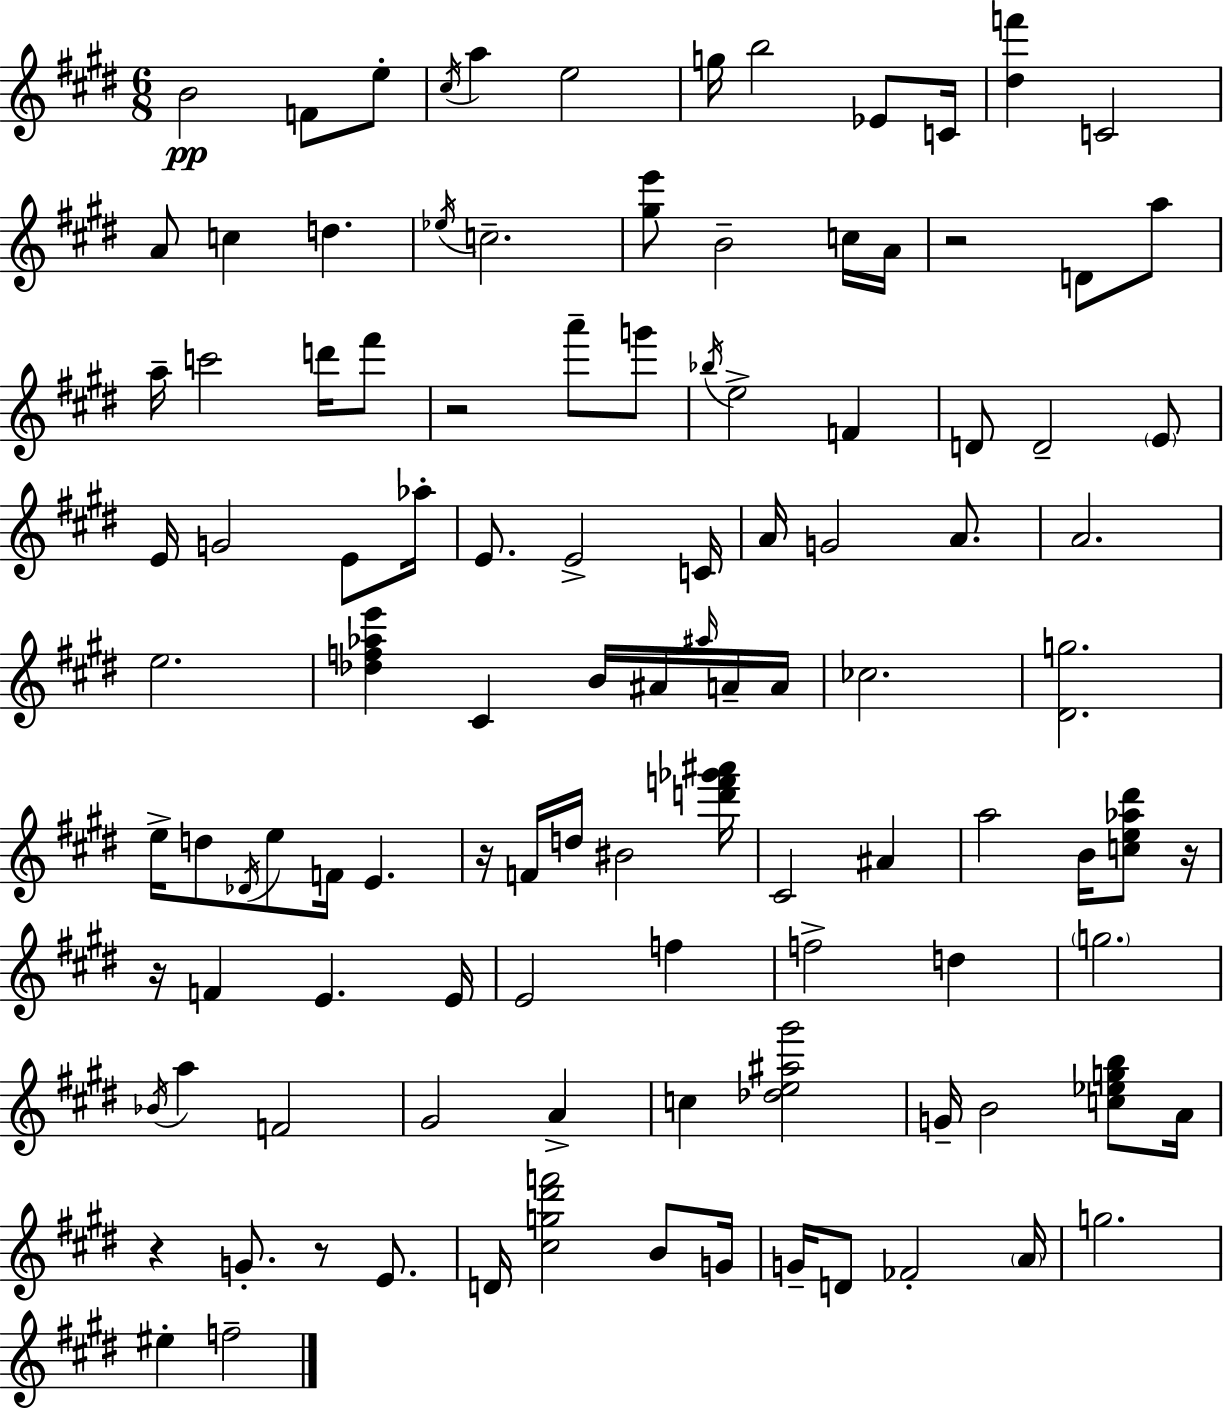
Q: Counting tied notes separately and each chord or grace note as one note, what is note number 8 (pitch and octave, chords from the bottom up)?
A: B5